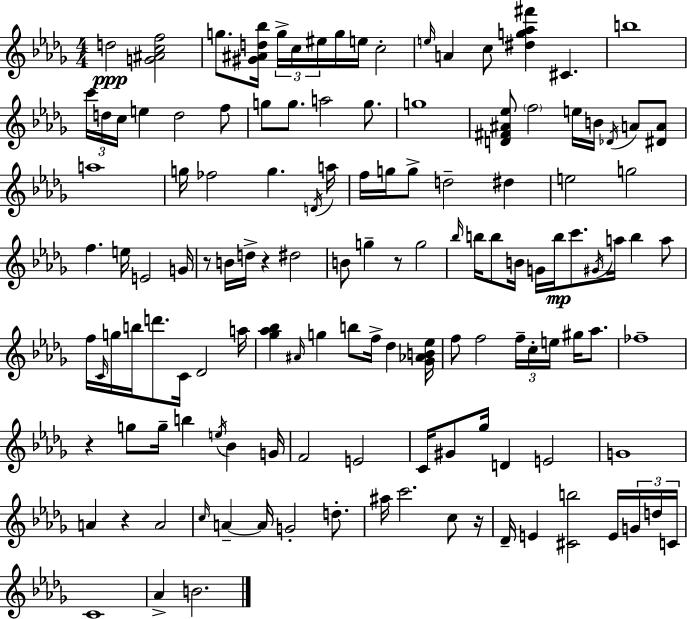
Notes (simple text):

D5/h [G4,A#4,C5,F5]/h G5/e. [G#4,A#4,D5,Bb5]/s 3(G5/s C5/s E#5/s) G5/s E5/s C5/h {E5/s} A4/q C5/e [D#5,G5,Ab5,F#6]/q C#4/q. B5/w 3(C6/s D5/s C5/s) E5/q D5/h F5/e G5/e G5/e. A5/h G5/e. G5/w [D4,F#4,A#4,Eb5]/e F5/h E5/s B4/s {Db4/s} A4/e [D#4,A4]/e A5/w G5/s Fb5/h G5/q. {D4/s} A5/s F5/s G5/s G5/e D5/h D#5/q E5/h G5/h F5/q. E5/s E4/h G4/s R/e B4/s D5/s R/q D#5/h B4/e G5/q R/e G5/h {Bb5/s} B5/s B5/e B4/s G4/s B5/s C6/e. {G#4/s} A5/s B5/q A5/e F5/s {C4/s} G5/s B5/s D6/e. C4/s Db4/h A5/s [Gb5,Ab5,Bb5]/q {A#4/s} G5/q B5/e F5/s Db5/q [Gb4,Ab4,B4,Eb5]/s F5/e F5/h 3(F5/s C5/s E5/s) G#5/s Ab5/e. Fb5/w R/q G5/e G5/s B5/q {E5/s} Bb4/q G4/s F4/h E4/h C4/s G#4/e Gb5/s D4/q E4/h G4/w A4/q R/q A4/h {C5/s} A4/q A4/s G4/h D5/e. A#5/s C6/h. C5/e R/s Db4/s E4/q [C#4,B5]/h E4/s 3(G4/s D5/s C4/s) C4/w Ab4/q B4/h.